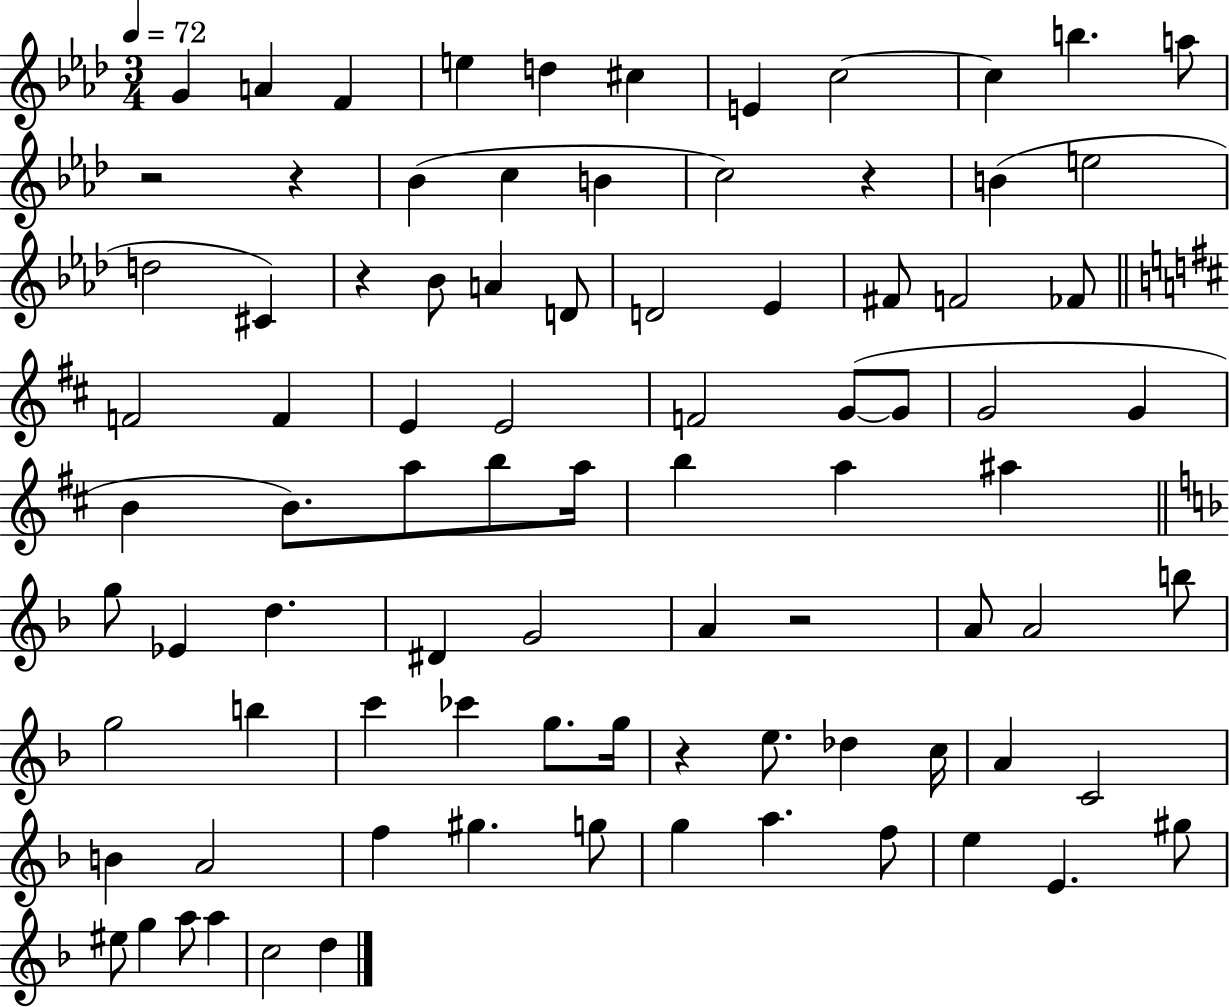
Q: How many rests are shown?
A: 6